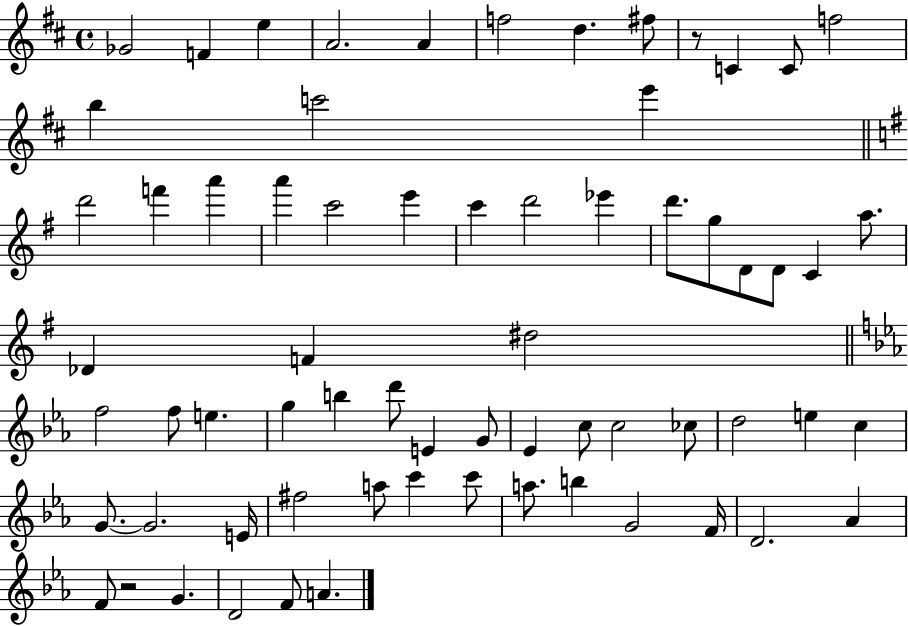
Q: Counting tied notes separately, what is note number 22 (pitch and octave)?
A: D6